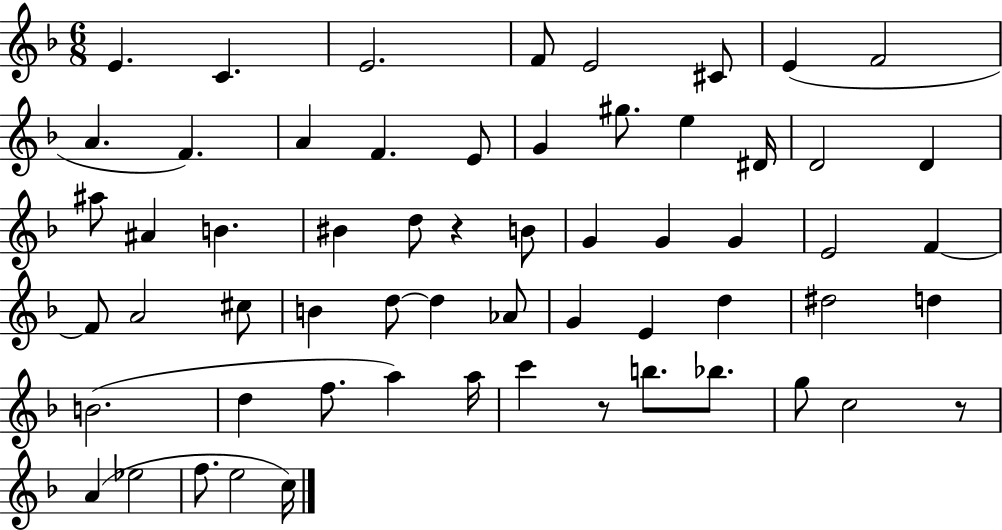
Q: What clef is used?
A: treble